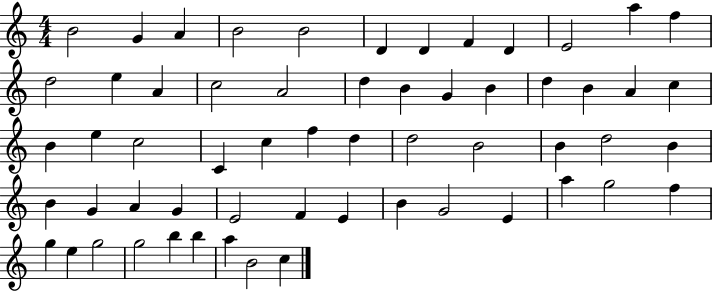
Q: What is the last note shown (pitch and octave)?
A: C5